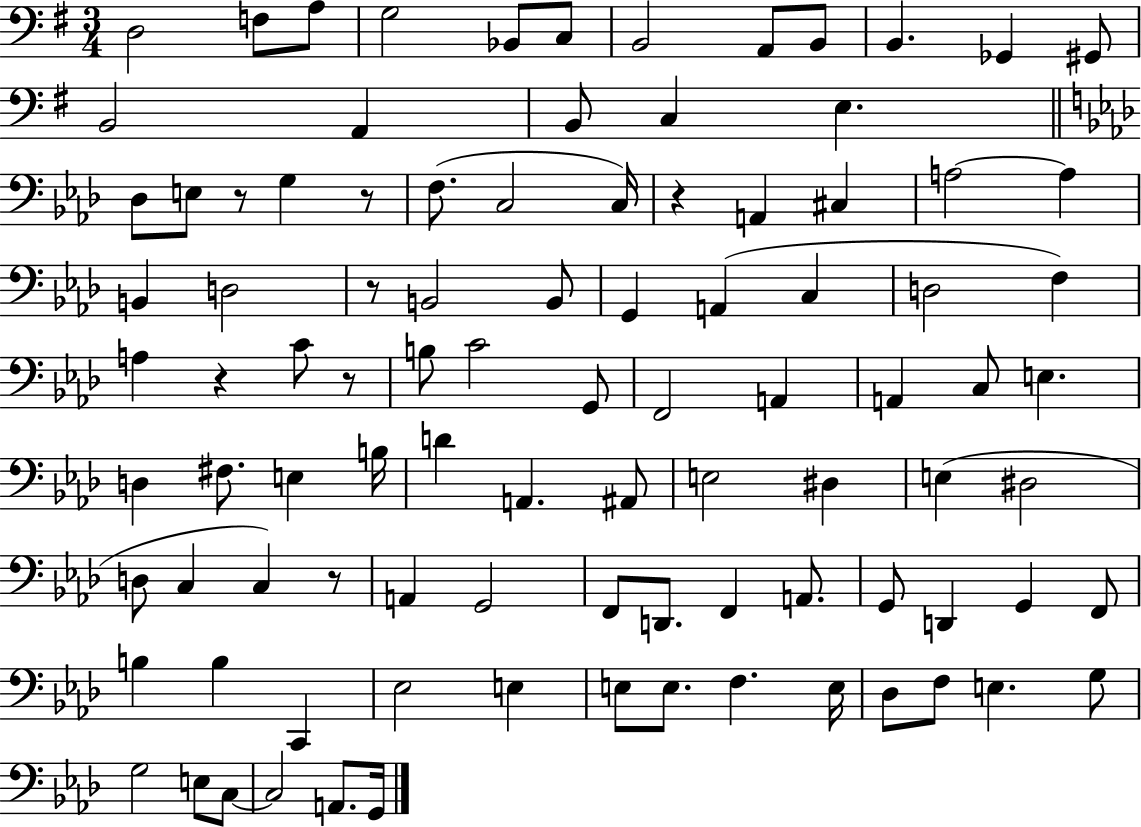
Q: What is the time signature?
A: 3/4